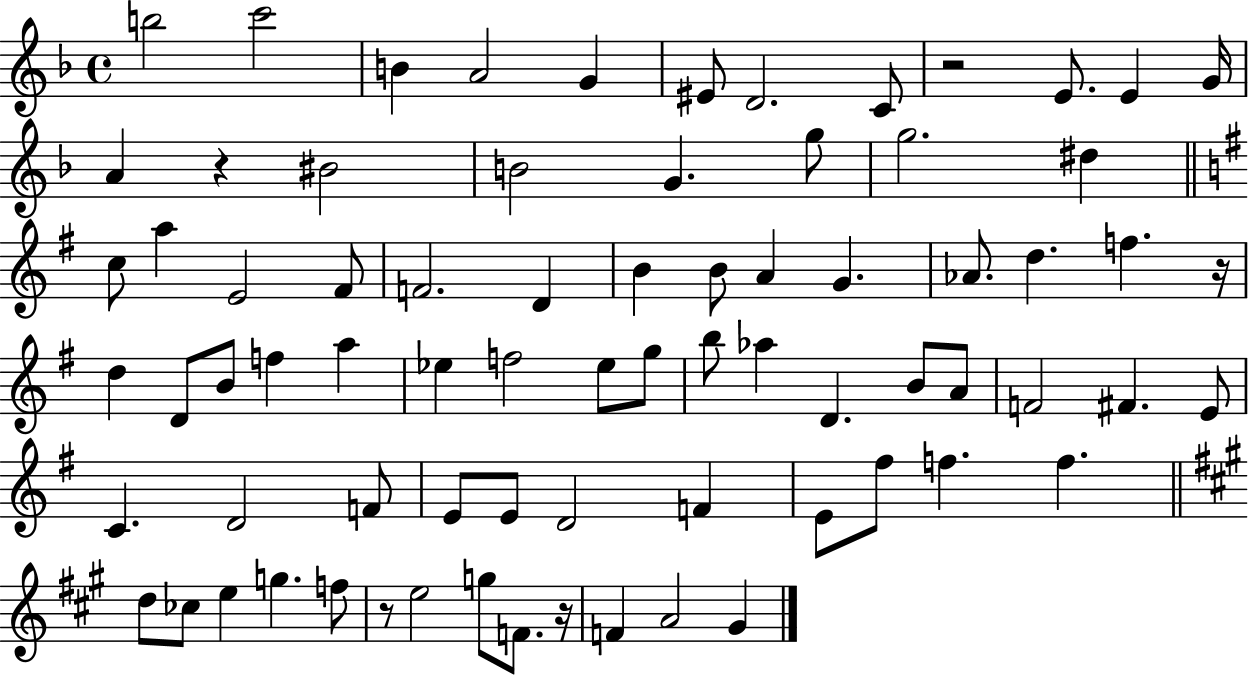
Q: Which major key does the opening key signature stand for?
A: F major